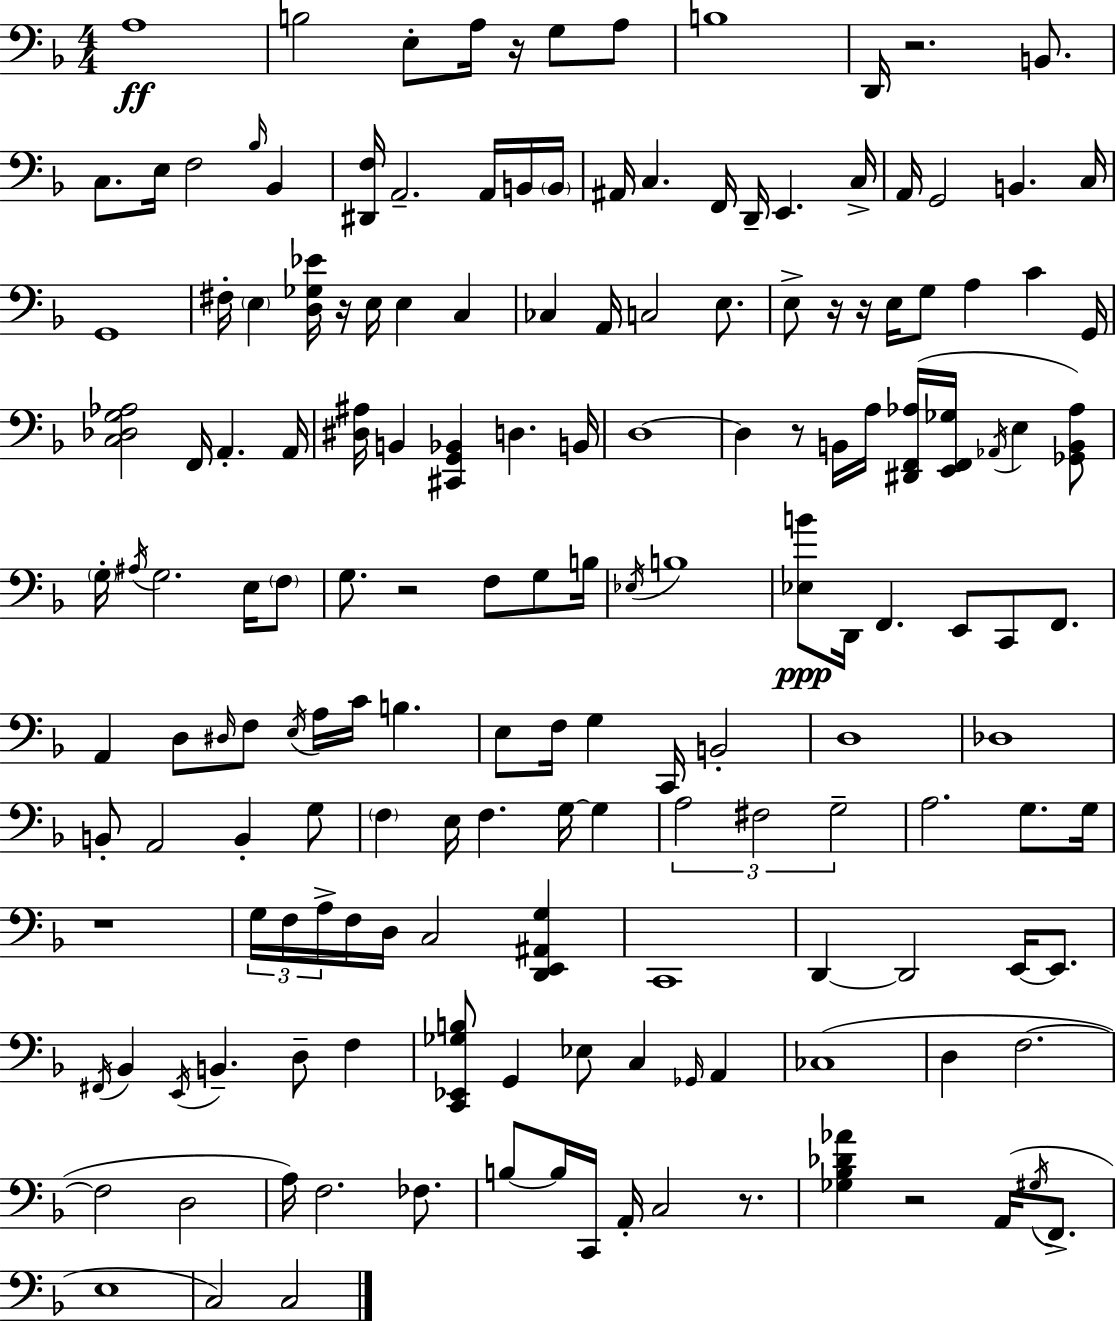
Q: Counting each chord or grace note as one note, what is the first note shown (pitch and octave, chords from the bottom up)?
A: A3